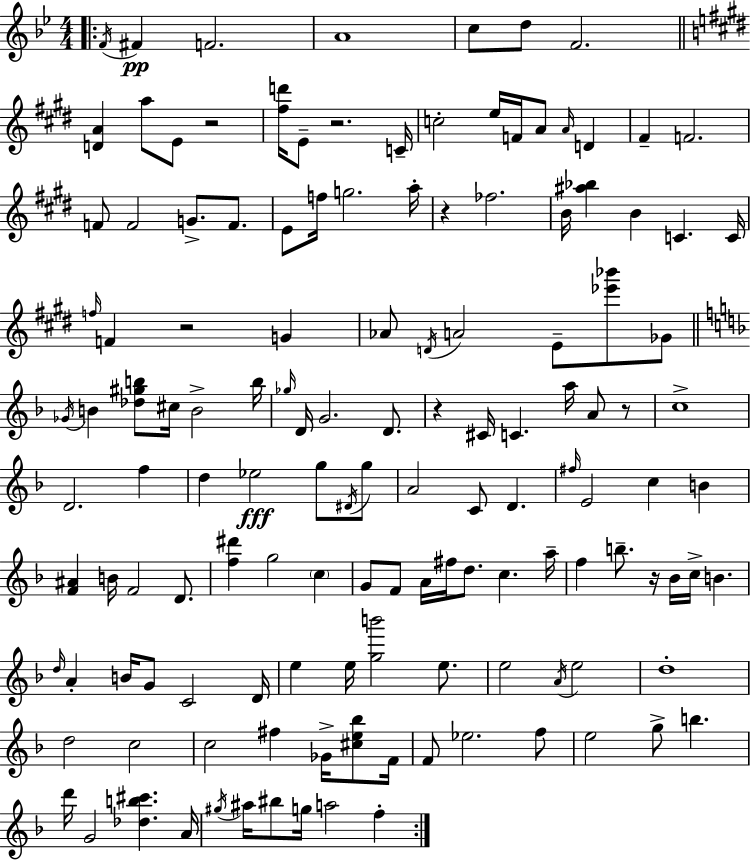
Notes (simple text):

{F4/s} F#4/q F4/h. A4/w C5/e D5/e F4/h. [D4,A4]/q A5/e E4/e R/h [F#5,D6]/s E4/e R/h. C4/s C5/h E5/s F4/s A4/e {A4/s} D4/q F#4/q F4/h. F4/e F4/h G4/e. F4/e. E4/e F5/s G5/h. A5/s R/q Fb5/h. B4/s [A#5,Bb5]/q B4/q C4/q. C4/s {F5/s} F4/q R/h G4/q Ab4/e {D4/s} A4/h E4/e [Eb6,Bb6]/e Gb4/e {Gb4/s} B4/q [Db5,G#5,B5]/e C#5/s B4/h B5/s {Gb5/s} D4/s G4/h. D4/e. R/q C#4/s C4/q. A5/s A4/e R/e C5/w D4/h. F5/q D5/q Eb5/h G5/e {D#4/s} G5/e A4/h C4/e D4/q. {F#5/s} E4/h C5/q B4/q [F4,A#4]/q B4/s F4/h D4/e. [F5,D#6]/q G5/h C5/q G4/e F4/e A4/s F#5/s D5/e. C5/q. A5/s F5/q B5/e. R/s Bb4/s C5/s B4/q. {D5/s} A4/q B4/s G4/e C4/h D4/s E5/q E5/s [G5,B6]/h E5/e. E5/h {A4/s} E5/h D5/w D5/h C5/h C5/h F#5/q Gb4/s [C#5,E5,Bb5]/e F4/s F4/e Eb5/h. F5/e E5/h G5/e B5/q. D6/s G4/h [Db5,B5,C#6]/q. A4/s {G#5/s} A#5/s B#5/e G5/s A5/h F5/q